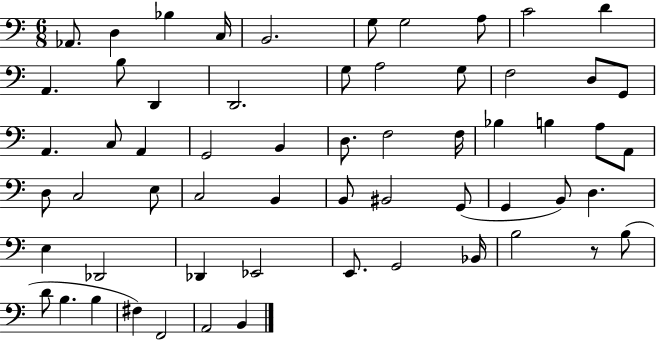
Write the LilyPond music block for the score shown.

{
  \clef bass
  \numericTimeSignature
  \time 6/8
  \key c \major
  aes,8. d4 bes4 c16 | b,2. | g8 g2 a8 | c'2 d'4 | \break a,4. b8 d,4 | d,2. | g8 a2 g8 | f2 d8 g,8 | \break a,4. c8 a,4 | g,2 b,4 | d8. f2 f16 | bes4 b4 a8 a,8 | \break d8 c2 e8 | c2 b,4 | b,8 bis,2 g,8( | g,4 b,8) d4. | \break e4 des,2 | des,4 ees,2 | e,8. g,2 bes,16 | b2 r8 b8( | \break d'8 b4. b4 | fis4) f,2 | a,2 b,4 | \bar "|."
}